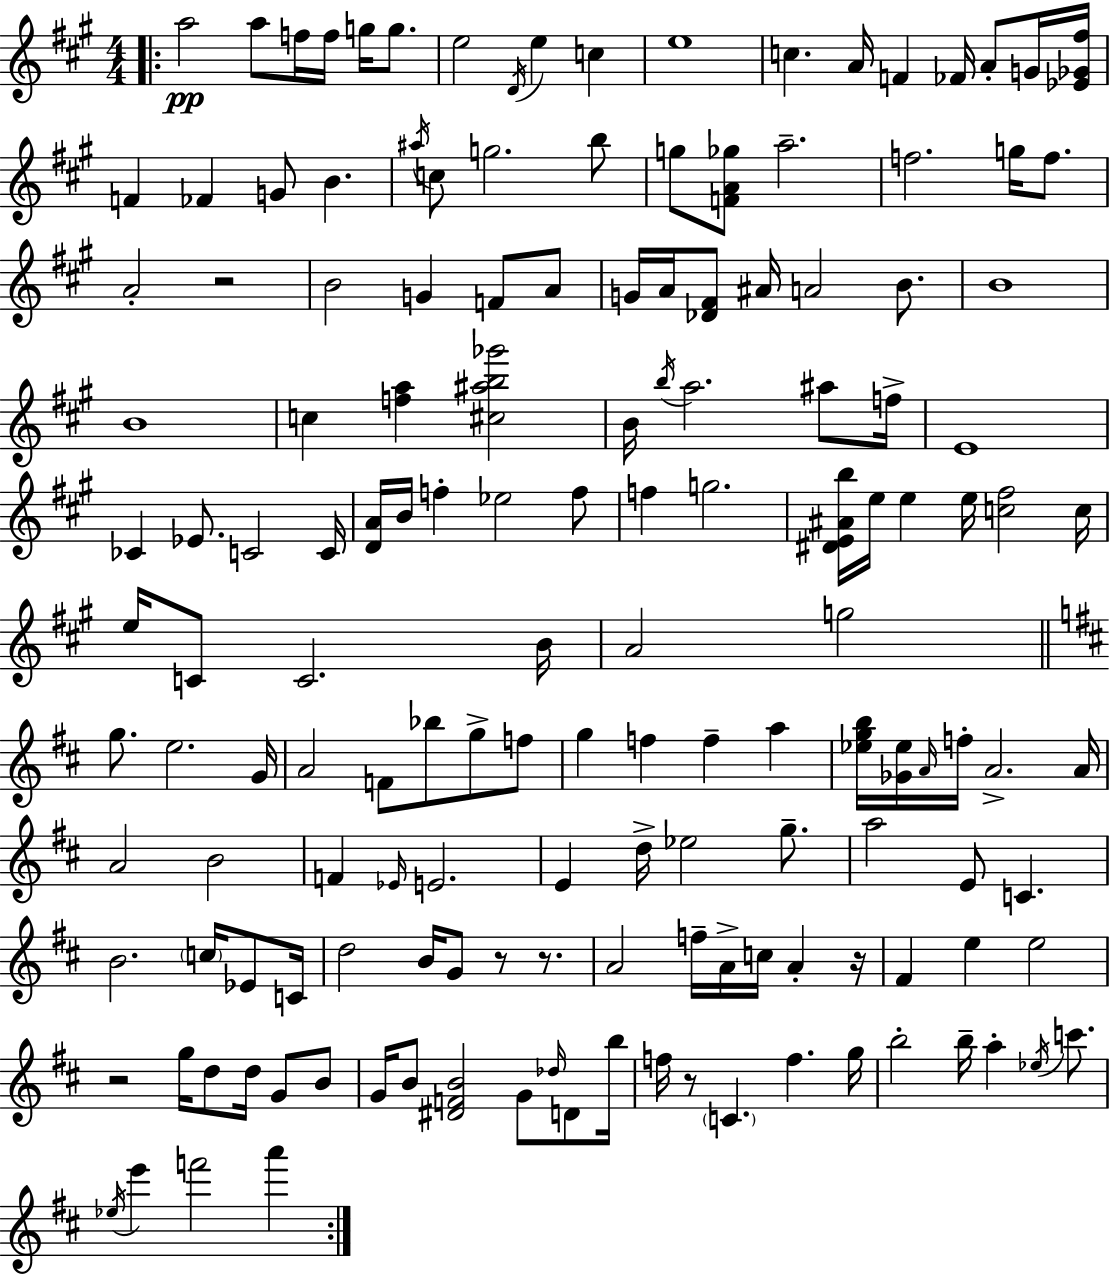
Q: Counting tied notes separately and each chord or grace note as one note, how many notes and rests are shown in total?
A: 153